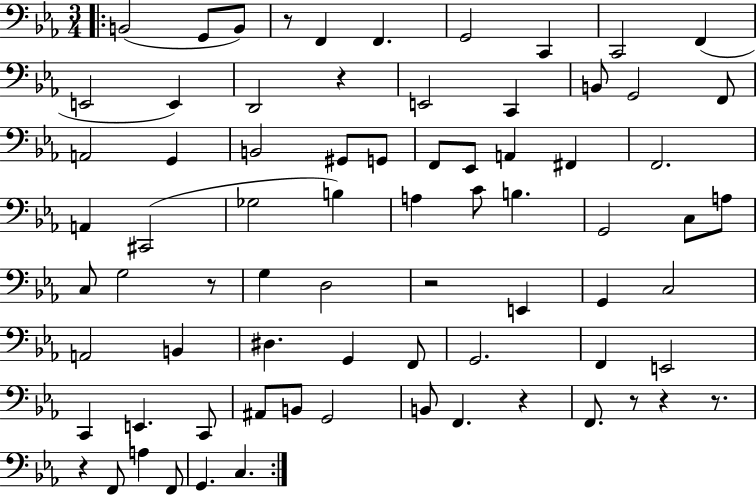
B2/h G2/e B2/e R/e F2/q F2/q. G2/h C2/q C2/h F2/q E2/h E2/q D2/h R/q E2/h C2/q B2/e G2/h F2/e A2/h G2/q B2/h G#2/e G2/e F2/e Eb2/e A2/q F#2/q F2/h. A2/q C#2/h Gb3/h B3/q A3/q C4/e B3/q. G2/h C3/e A3/e C3/e G3/h R/e G3/q D3/h R/h E2/q G2/q C3/h A2/h B2/q D#3/q. G2/q F2/e G2/h. F2/q E2/h C2/q E2/q. C2/e A#2/e B2/e G2/h B2/e F2/q. R/q F2/e. R/e R/q R/e. R/q F2/e A3/q F2/e G2/q. C3/q.